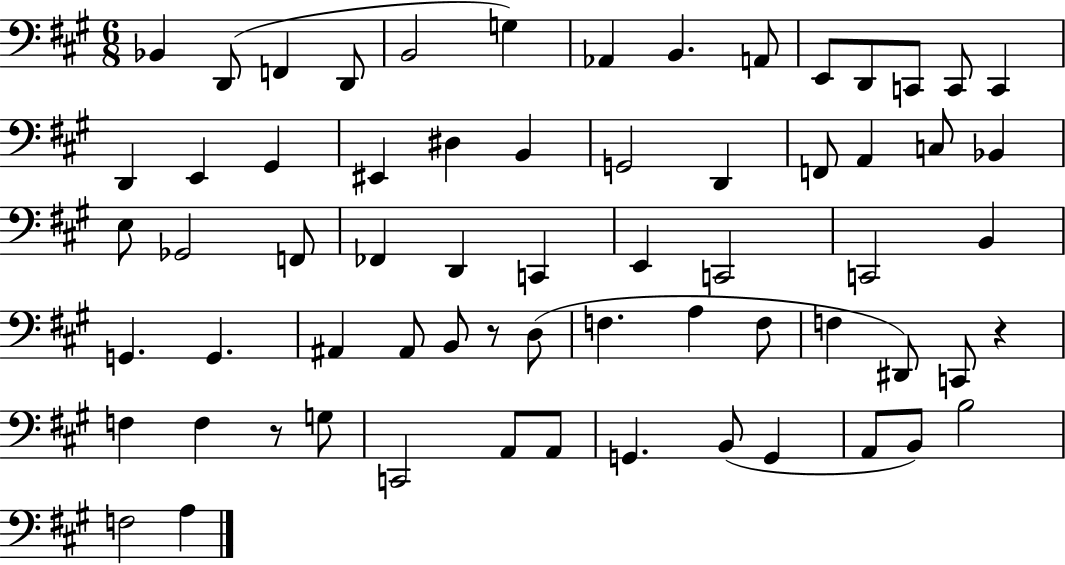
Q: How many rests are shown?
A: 3